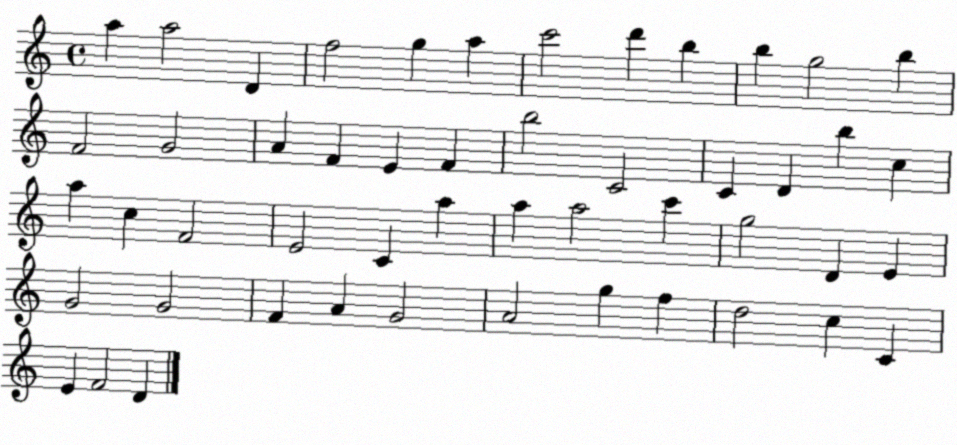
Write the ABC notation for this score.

X:1
T:
M:C
L:1/8
K:C
a2 a4 D2 | f4 g2 a2 | c'4 d'2 b2 | b2 g4 b2 |
F4 G4 | A2 F2 E2 F2 | b4 C4 | C2 D2 b2 c2 |
a2 c2 F4 | E4 C2 a2 | a2 a4 c'2 | g4 D2 E2 |
G4 G4 | F2 A2 G4 | A4 g2 f2 | d4 c2 C2 |
E2 F4 D2 |]